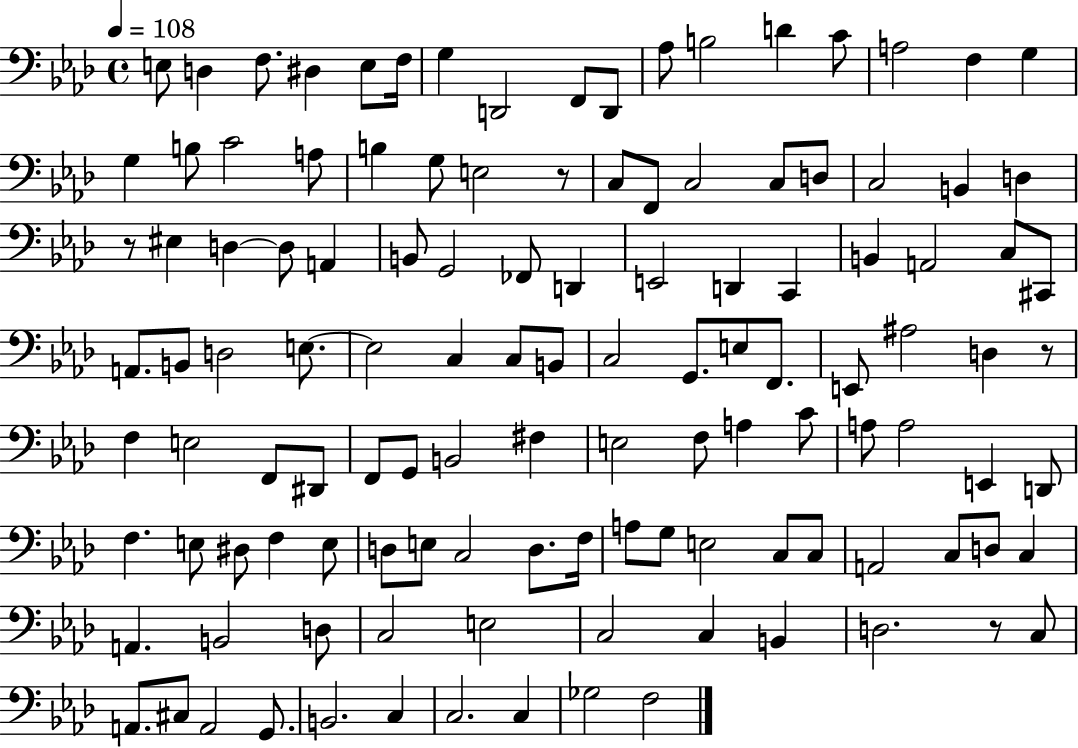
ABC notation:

X:1
T:
M:C
L:1/8
Q:1/4=108
K:Ab clef=bass
=E, =D,2 F,3/2 ^D,2 =E, F,/2 | G,2 =D,,4 F,, =D,, | A, =B,4 =D2 C | =A,4 F,2 G,2 |
G,2 =B, C4 =A, | =B,2 G, =E,4 z | C, F,, C,4 C, =D, | C,4 =B,,2 =D,2 |
z ^E,2 =D,2- =D, =A,,2 | =B,, G,,4 _F,, =D,,2 | =E,,4 =D,,2 C,,2 | =B,,2 =A,,4 C, ^C,, |
=A,,3/2 =B,, =D,4 =E,3/2- | =E,4 C,2 C, =B,, | C,4 G,,3/2 =E, F,,3/2 | =E,, ^A,4 =D,2 z |
F,2 =E,4 F,, ^D,, | F,, G,, =B,,4 ^F,2 | =E,4 F, =A,2 C | =A, =A,4 =E,,2 =D,, |
F,3 =E, ^D, F,2 =E, | =D, =E, C,4 =D,3/2 F,/2 | =A, G, =E,4 C, C, | =A,,4 C, =D, C,2 |
=A,,3 =B,,4 =D, | C,4 =E,4 | C,4 C,2 =B,,2 | =D,6 z C, |
=A,,3/2 ^C, =A,,4 G,,3/2 | =B,,6 C,2 | C,6 C,2 | _G,4 F,4 |]